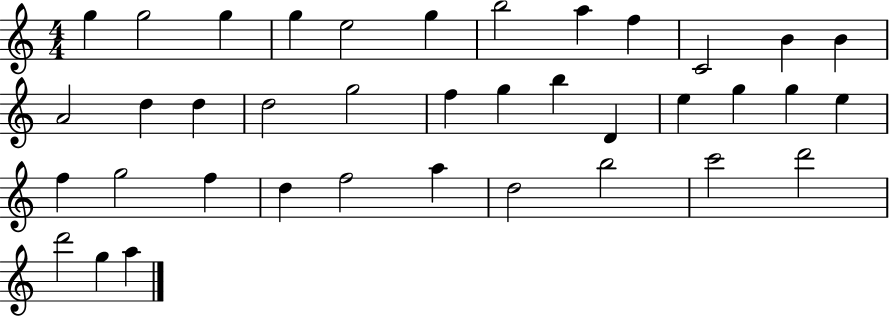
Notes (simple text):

G5/q G5/h G5/q G5/q E5/h G5/q B5/h A5/q F5/q C4/h B4/q B4/q A4/h D5/q D5/q D5/h G5/h F5/q G5/q B5/q D4/q E5/q G5/q G5/q E5/q F5/q G5/h F5/q D5/q F5/h A5/q D5/h B5/h C6/h D6/h D6/h G5/q A5/q